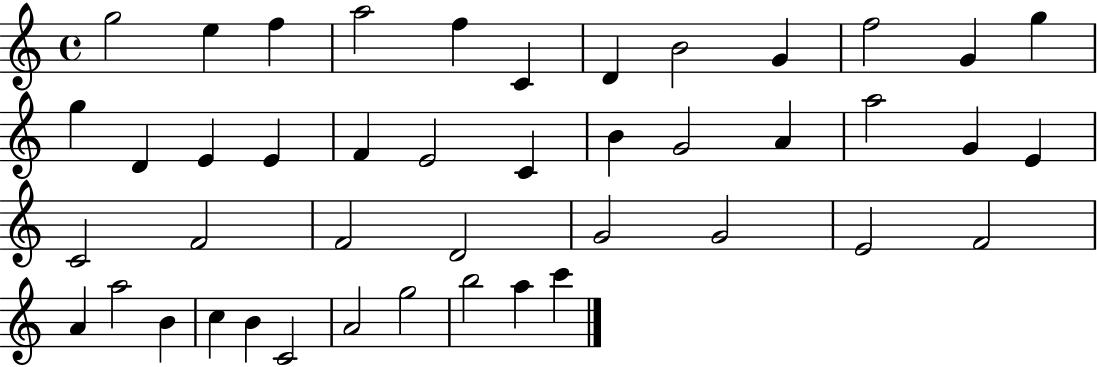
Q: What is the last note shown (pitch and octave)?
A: C6